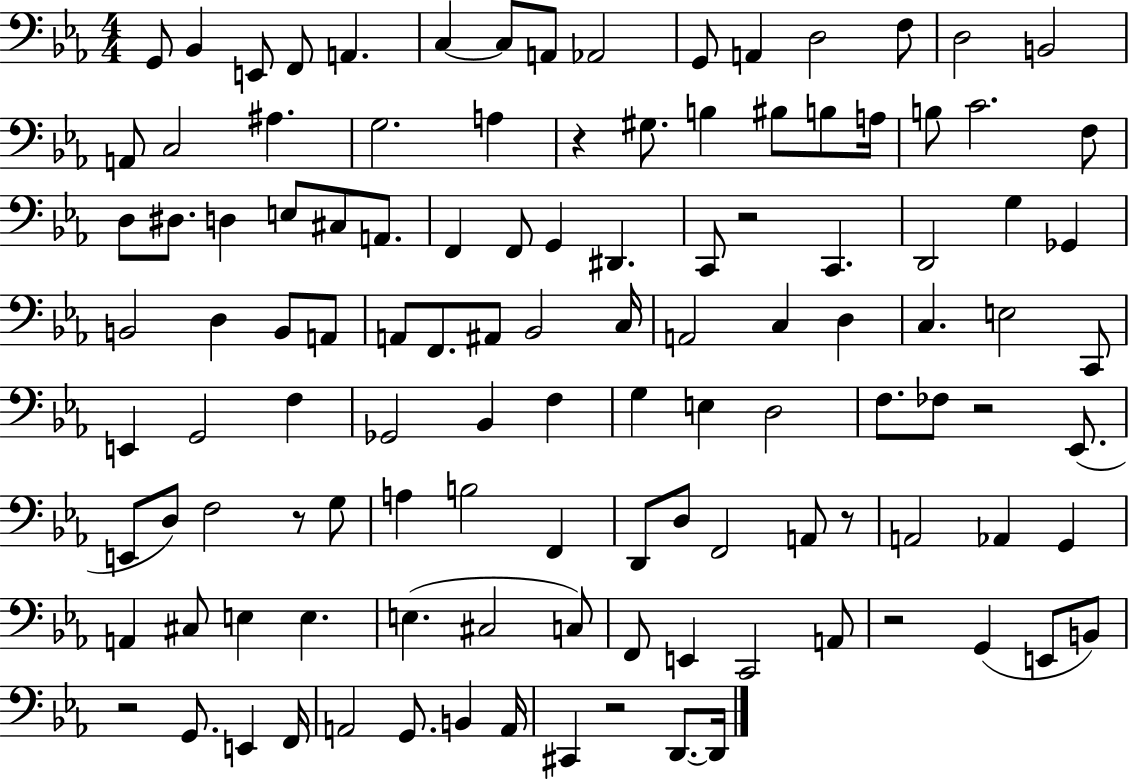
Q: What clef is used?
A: bass